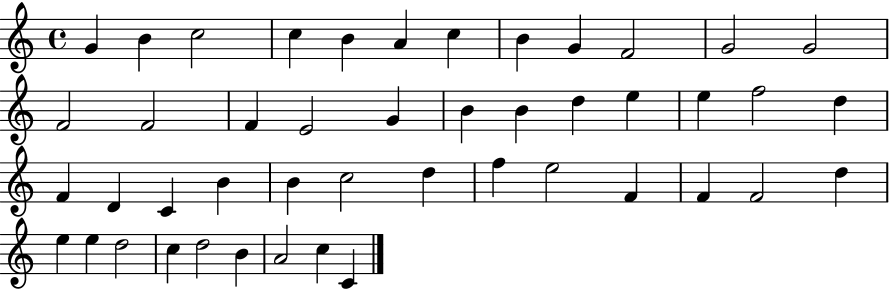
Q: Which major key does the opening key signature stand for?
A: C major